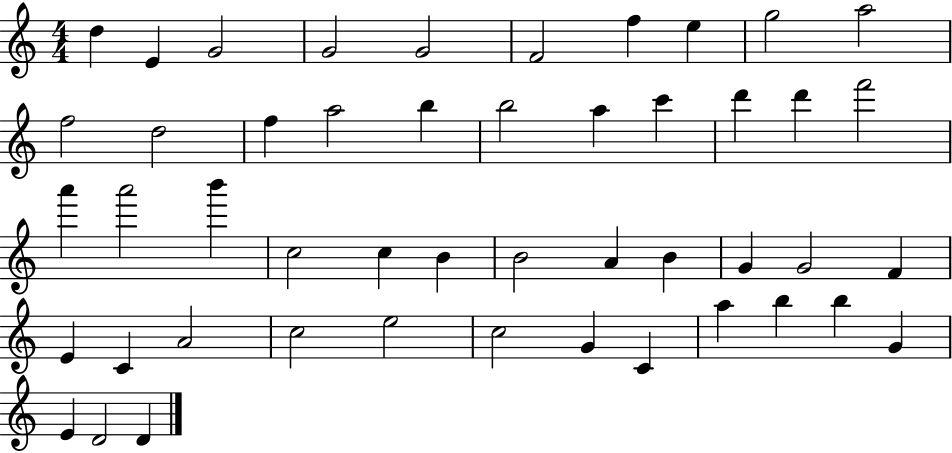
D5/q E4/q G4/h G4/h G4/h F4/h F5/q E5/q G5/h A5/h F5/h D5/h F5/q A5/h B5/q B5/h A5/q C6/q D6/q D6/q F6/h A6/q A6/h B6/q C5/h C5/q B4/q B4/h A4/q B4/q G4/q G4/h F4/q E4/q C4/q A4/h C5/h E5/h C5/h G4/q C4/q A5/q B5/q B5/q G4/q E4/q D4/h D4/q